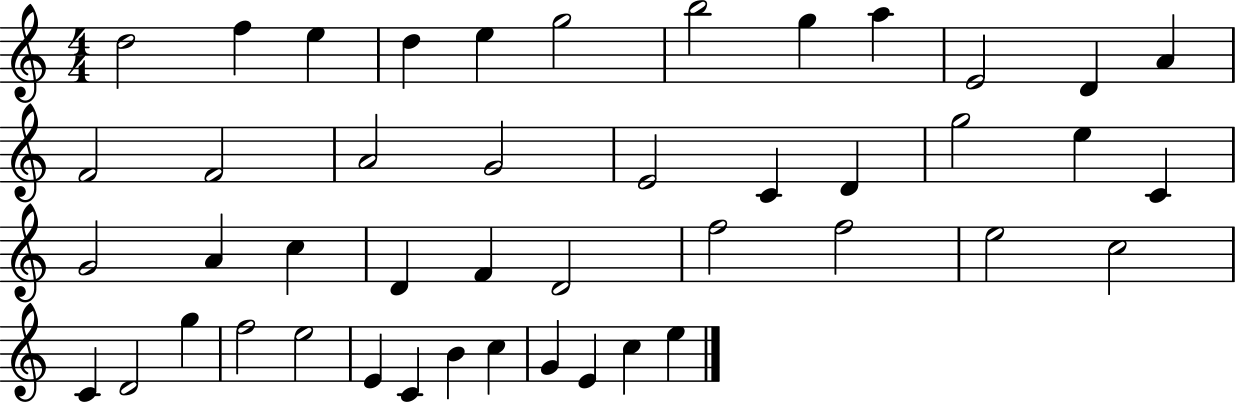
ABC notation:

X:1
T:
M:4/4
L:1/8
K:C
d4 f2 e2 | d2 e2 g4 | b4 g2 a2 | E4 D2 A2 |
F4 F4 | A4 G4 | E4 C2 D2 | g4 e2 C2 |
G4 A2 c2 | D2 F2 D4 | f4 f4 | e4 c4 |
C2 D4 g2 | f4 e4 | E2 C2 B2 c2 | G2 E2 c2 e2 |]